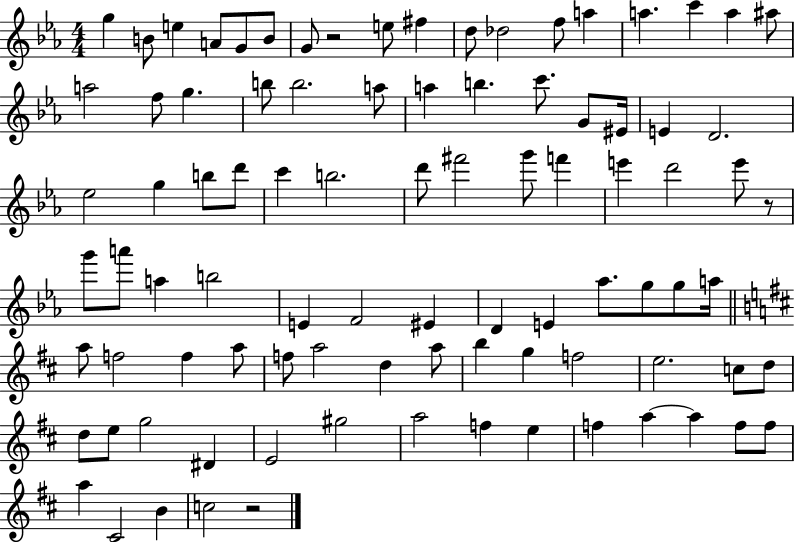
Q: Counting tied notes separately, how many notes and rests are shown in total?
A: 91